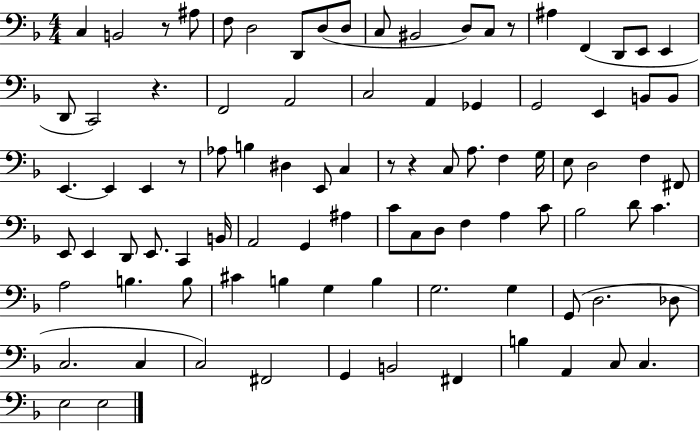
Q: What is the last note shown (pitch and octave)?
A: E3